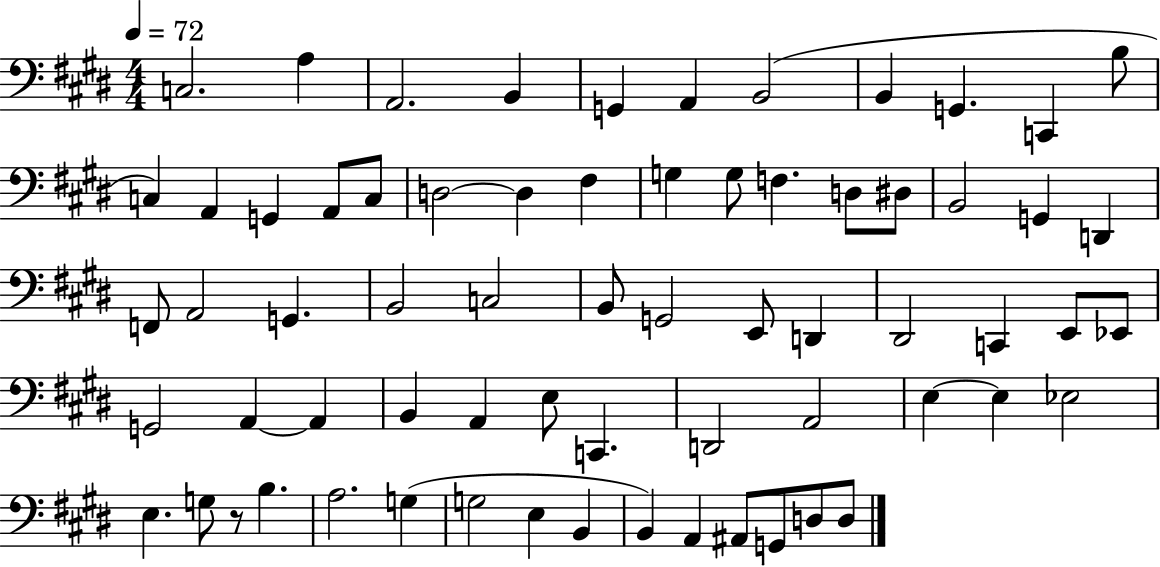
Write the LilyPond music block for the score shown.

{
  \clef bass
  \numericTimeSignature
  \time 4/4
  \key e \major
  \tempo 4 = 72
  c2. a4 | a,2. b,4 | g,4 a,4 b,2( | b,4 g,4. c,4 b8 | \break c4) a,4 g,4 a,8 c8 | d2~ d4 fis4 | g4 g8 f4. d8 dis8 | b,2 g,4 d,4 | \break f,8 a,2 g,4. | b,2 c2 | b,8 g,2 e,8 d,4 | dis,2 c,4 e,8 ees,8 | \break g,2 a,4~ a,4 | b,4 a,4 e8 c,4. | d,2 a,2 | e4~ e4 ees2 | \break e4. g8 r8 b4. | a2. g4( | g2 e4 b,4 | b,4) a,4 ais,8 g,8 d8 d8 | \break \bar "|."
}